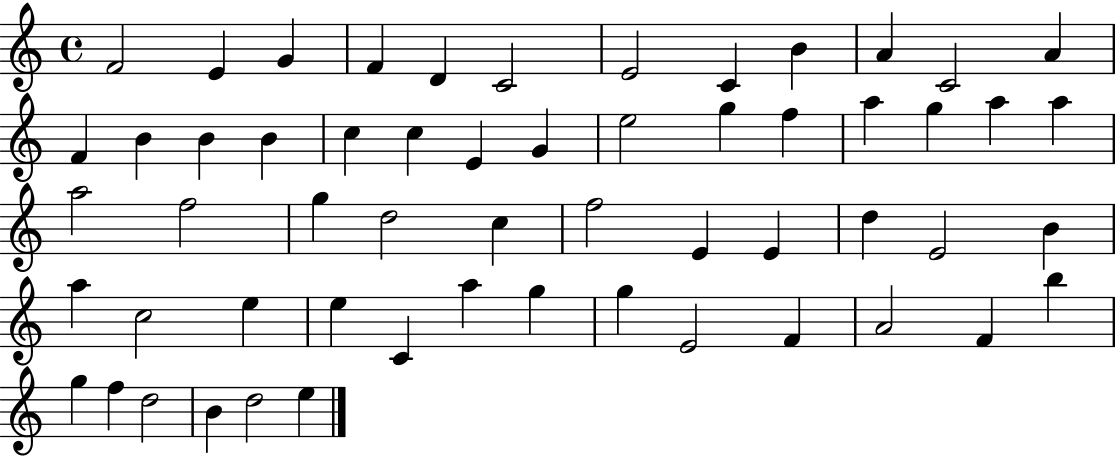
F4/h E4/q G4/q F4/q D4/q C4/h E4/h C4/q B4/q A4/q C4/h A4/q F4/q B4/q B4/q B4/q C5/q C5/q E4/q G4/q E5/h G5/q F5/q A5/q G5/q A5/q A5/q A5/h F5/h G5/q D5/h C5/q F5/h E4/q E4/q D5/q E4/h B4/q A5/q C5/h E5/q E5/q C4/q A5/q G5/q G5/q E4/h F4/q A4/h F4/q B5/q G5/q F5/q D5/h B4/q D5/h E5/q